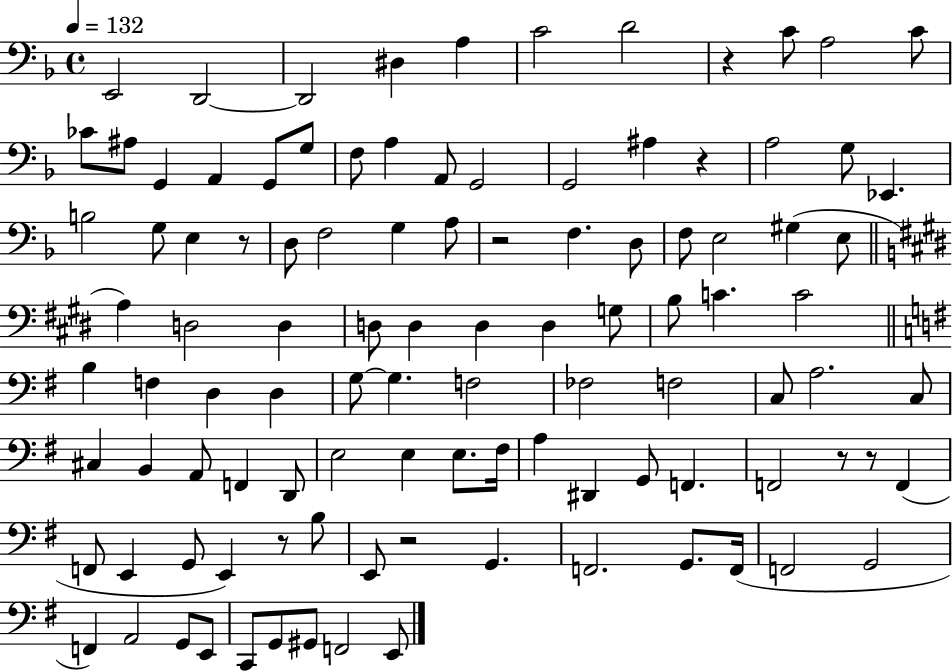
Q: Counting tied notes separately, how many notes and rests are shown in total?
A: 105